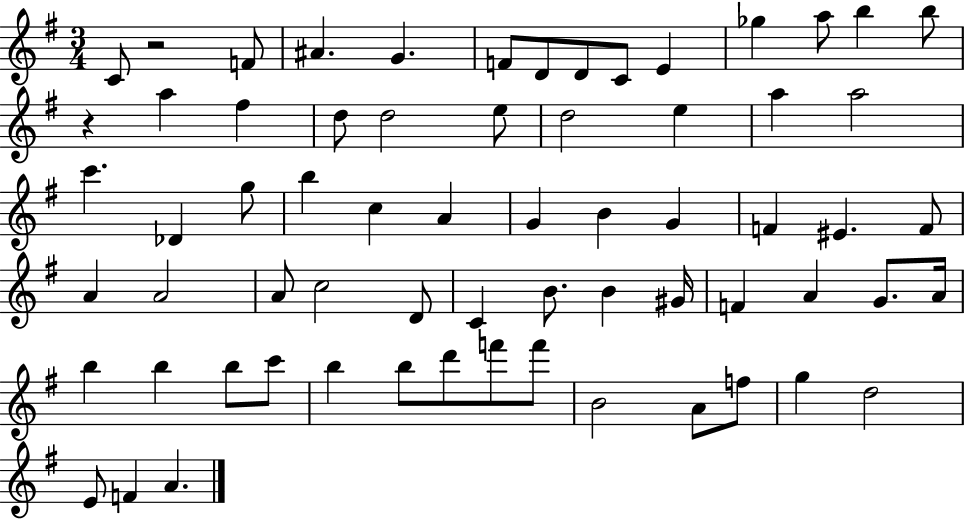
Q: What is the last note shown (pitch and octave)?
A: A4